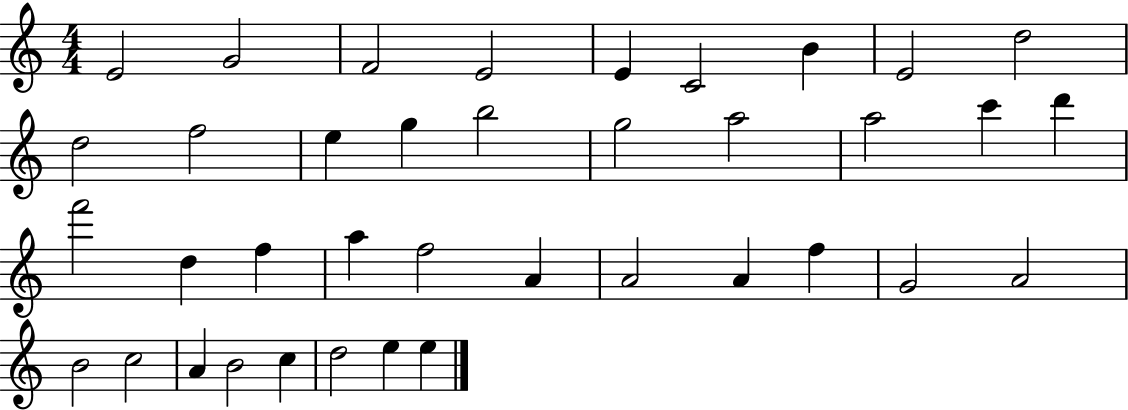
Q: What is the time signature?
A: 4/4